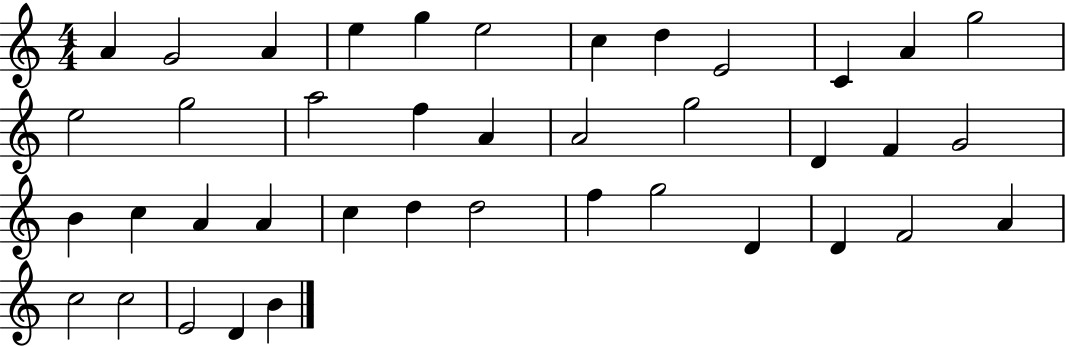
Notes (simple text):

A4/q G4/h A4/q E5/q G5/q E5/h C5/q D5/q E4/h C4/q A4/q G5/h E5/h G5/h A5/h F5/q A4/q A4/h G5/h D4/q F4/q G4/h B4/q C5/q A4/q A4/q C5/q D5/q D5/h F5/q G5/h D4/q D4/q F4/h A4/q C5/h C5/h E4/h D4/q B4/q